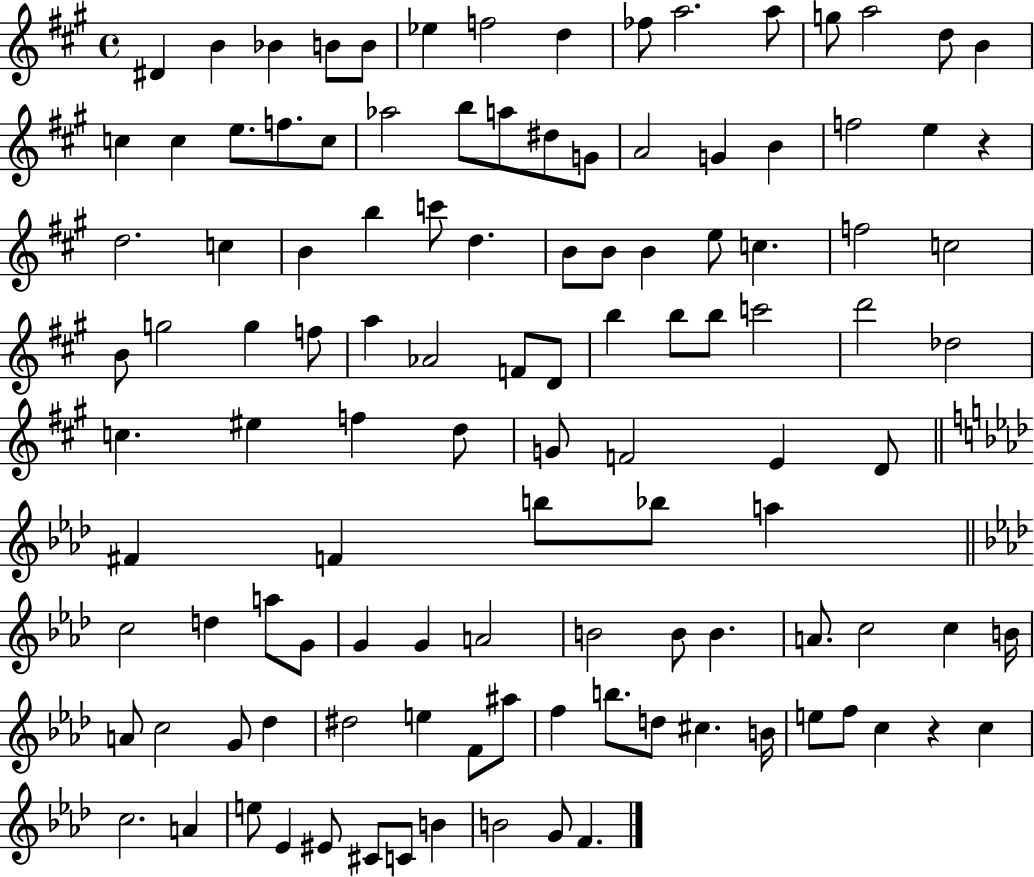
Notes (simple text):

D#4/q B4/q Bb4/q B4/e B4/e Eb5/q F5/h D5/q Fb5/e A5/h. A5/e G5/e A5/h D5/e B4/q C5/q C5/q E5/e. F5/e. C5/e Ab5/h B5/e A5/e D#5/e G4/e A4/h G4/q B4/q F5/h E5/q R/q D5/h. C5/q B4/q B5/q C6/e D5/q. B4/e B4/e B4/q E5/e C5/q. F5/h C5/h B4/e G5/h G5/q F5/e A5/q Ab4/h F4/e D4/e B5/q B5/e B5/e C6/h D6/h Db5/h C5/q. E#5/q F5/q D5/e G4/e F4/h E4/q D4/e F#4/q F4/q B5/e Bb5/e A5/q C5/h D5/q A5/e G4/e G4/q G4/q A4/h B4/h B4/e B4/q. A4/e. C5/h C5/q B4/s A4/e C5/h G4/e Db5/q D#5/h E5/q F4/e A#5/e F5/q B5/e. D5/e C#5/q. B4/s E5/e F5/e C5/q R/q C5/q C5/h. A4/q E5/e Eb4/q E#4/e C#4/e C4/e B4/q B4/h G4/e F4/q.